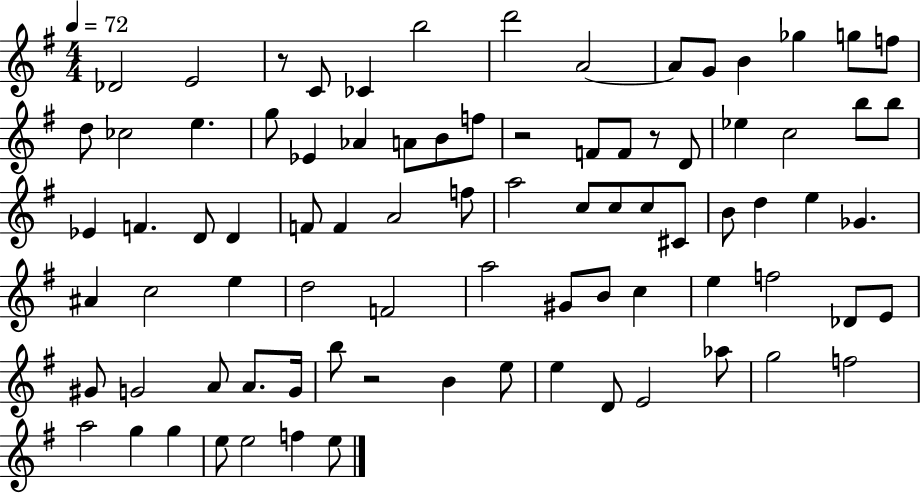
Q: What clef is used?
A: treble